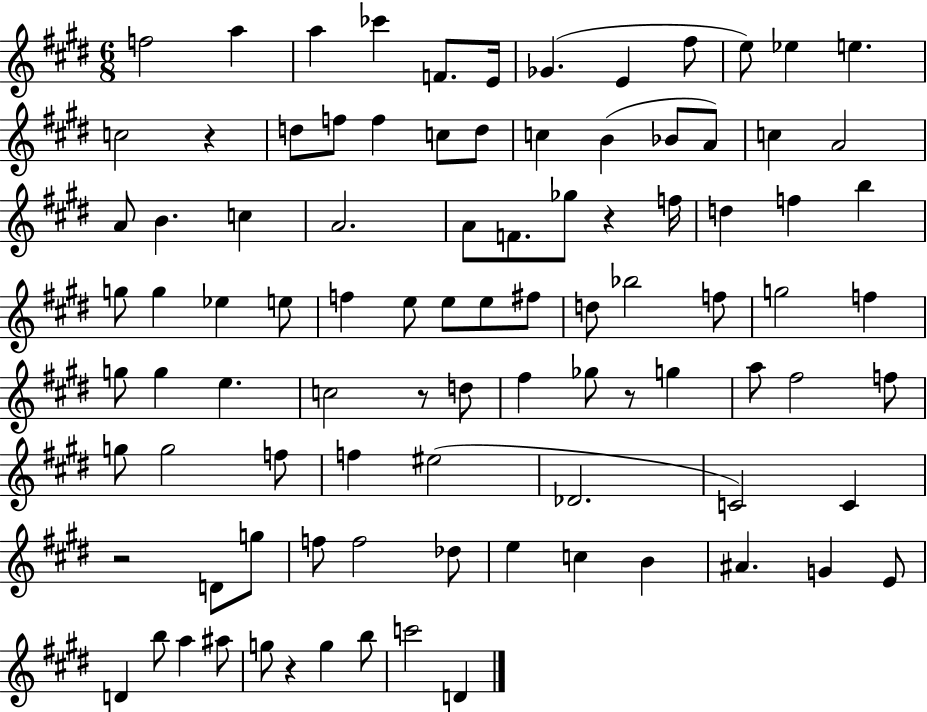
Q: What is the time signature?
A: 6/8